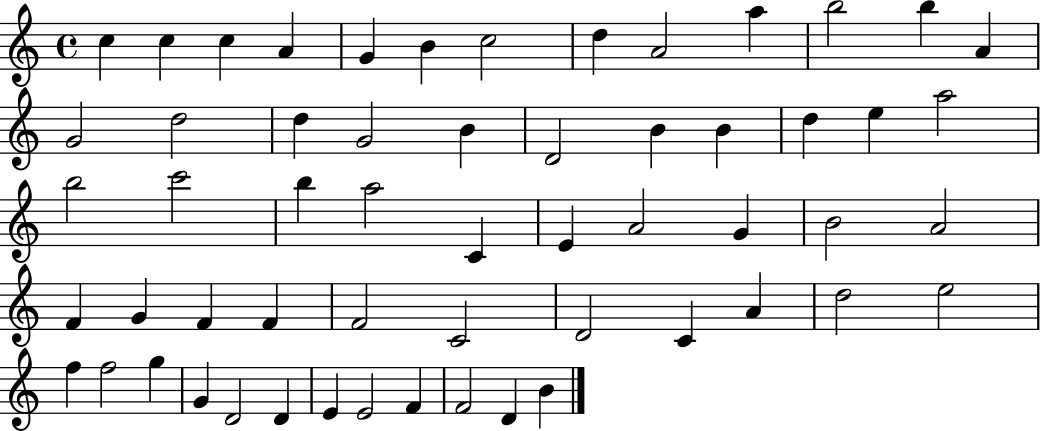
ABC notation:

X:1
T:
M:C
L:1/8
K:C
c2 c2 c2 A2 | G2 B2 c4 | d2 A4 a2 | b4 b2 A2 |
G4 d4 | d2 G4 B2 | D4 B2 B2 | d2 e2 a4 |
b4 c'4 | b2 a4 C2 | E2 A4 G2 | B4 A4 |
F2 G2 F2 F2 | F4 C4 | D4 C2 A2 | d4 e4 |
f2 f4 g2 | G2 D4 D2 | E2 E4 F2 | F4 D2 B2 |]